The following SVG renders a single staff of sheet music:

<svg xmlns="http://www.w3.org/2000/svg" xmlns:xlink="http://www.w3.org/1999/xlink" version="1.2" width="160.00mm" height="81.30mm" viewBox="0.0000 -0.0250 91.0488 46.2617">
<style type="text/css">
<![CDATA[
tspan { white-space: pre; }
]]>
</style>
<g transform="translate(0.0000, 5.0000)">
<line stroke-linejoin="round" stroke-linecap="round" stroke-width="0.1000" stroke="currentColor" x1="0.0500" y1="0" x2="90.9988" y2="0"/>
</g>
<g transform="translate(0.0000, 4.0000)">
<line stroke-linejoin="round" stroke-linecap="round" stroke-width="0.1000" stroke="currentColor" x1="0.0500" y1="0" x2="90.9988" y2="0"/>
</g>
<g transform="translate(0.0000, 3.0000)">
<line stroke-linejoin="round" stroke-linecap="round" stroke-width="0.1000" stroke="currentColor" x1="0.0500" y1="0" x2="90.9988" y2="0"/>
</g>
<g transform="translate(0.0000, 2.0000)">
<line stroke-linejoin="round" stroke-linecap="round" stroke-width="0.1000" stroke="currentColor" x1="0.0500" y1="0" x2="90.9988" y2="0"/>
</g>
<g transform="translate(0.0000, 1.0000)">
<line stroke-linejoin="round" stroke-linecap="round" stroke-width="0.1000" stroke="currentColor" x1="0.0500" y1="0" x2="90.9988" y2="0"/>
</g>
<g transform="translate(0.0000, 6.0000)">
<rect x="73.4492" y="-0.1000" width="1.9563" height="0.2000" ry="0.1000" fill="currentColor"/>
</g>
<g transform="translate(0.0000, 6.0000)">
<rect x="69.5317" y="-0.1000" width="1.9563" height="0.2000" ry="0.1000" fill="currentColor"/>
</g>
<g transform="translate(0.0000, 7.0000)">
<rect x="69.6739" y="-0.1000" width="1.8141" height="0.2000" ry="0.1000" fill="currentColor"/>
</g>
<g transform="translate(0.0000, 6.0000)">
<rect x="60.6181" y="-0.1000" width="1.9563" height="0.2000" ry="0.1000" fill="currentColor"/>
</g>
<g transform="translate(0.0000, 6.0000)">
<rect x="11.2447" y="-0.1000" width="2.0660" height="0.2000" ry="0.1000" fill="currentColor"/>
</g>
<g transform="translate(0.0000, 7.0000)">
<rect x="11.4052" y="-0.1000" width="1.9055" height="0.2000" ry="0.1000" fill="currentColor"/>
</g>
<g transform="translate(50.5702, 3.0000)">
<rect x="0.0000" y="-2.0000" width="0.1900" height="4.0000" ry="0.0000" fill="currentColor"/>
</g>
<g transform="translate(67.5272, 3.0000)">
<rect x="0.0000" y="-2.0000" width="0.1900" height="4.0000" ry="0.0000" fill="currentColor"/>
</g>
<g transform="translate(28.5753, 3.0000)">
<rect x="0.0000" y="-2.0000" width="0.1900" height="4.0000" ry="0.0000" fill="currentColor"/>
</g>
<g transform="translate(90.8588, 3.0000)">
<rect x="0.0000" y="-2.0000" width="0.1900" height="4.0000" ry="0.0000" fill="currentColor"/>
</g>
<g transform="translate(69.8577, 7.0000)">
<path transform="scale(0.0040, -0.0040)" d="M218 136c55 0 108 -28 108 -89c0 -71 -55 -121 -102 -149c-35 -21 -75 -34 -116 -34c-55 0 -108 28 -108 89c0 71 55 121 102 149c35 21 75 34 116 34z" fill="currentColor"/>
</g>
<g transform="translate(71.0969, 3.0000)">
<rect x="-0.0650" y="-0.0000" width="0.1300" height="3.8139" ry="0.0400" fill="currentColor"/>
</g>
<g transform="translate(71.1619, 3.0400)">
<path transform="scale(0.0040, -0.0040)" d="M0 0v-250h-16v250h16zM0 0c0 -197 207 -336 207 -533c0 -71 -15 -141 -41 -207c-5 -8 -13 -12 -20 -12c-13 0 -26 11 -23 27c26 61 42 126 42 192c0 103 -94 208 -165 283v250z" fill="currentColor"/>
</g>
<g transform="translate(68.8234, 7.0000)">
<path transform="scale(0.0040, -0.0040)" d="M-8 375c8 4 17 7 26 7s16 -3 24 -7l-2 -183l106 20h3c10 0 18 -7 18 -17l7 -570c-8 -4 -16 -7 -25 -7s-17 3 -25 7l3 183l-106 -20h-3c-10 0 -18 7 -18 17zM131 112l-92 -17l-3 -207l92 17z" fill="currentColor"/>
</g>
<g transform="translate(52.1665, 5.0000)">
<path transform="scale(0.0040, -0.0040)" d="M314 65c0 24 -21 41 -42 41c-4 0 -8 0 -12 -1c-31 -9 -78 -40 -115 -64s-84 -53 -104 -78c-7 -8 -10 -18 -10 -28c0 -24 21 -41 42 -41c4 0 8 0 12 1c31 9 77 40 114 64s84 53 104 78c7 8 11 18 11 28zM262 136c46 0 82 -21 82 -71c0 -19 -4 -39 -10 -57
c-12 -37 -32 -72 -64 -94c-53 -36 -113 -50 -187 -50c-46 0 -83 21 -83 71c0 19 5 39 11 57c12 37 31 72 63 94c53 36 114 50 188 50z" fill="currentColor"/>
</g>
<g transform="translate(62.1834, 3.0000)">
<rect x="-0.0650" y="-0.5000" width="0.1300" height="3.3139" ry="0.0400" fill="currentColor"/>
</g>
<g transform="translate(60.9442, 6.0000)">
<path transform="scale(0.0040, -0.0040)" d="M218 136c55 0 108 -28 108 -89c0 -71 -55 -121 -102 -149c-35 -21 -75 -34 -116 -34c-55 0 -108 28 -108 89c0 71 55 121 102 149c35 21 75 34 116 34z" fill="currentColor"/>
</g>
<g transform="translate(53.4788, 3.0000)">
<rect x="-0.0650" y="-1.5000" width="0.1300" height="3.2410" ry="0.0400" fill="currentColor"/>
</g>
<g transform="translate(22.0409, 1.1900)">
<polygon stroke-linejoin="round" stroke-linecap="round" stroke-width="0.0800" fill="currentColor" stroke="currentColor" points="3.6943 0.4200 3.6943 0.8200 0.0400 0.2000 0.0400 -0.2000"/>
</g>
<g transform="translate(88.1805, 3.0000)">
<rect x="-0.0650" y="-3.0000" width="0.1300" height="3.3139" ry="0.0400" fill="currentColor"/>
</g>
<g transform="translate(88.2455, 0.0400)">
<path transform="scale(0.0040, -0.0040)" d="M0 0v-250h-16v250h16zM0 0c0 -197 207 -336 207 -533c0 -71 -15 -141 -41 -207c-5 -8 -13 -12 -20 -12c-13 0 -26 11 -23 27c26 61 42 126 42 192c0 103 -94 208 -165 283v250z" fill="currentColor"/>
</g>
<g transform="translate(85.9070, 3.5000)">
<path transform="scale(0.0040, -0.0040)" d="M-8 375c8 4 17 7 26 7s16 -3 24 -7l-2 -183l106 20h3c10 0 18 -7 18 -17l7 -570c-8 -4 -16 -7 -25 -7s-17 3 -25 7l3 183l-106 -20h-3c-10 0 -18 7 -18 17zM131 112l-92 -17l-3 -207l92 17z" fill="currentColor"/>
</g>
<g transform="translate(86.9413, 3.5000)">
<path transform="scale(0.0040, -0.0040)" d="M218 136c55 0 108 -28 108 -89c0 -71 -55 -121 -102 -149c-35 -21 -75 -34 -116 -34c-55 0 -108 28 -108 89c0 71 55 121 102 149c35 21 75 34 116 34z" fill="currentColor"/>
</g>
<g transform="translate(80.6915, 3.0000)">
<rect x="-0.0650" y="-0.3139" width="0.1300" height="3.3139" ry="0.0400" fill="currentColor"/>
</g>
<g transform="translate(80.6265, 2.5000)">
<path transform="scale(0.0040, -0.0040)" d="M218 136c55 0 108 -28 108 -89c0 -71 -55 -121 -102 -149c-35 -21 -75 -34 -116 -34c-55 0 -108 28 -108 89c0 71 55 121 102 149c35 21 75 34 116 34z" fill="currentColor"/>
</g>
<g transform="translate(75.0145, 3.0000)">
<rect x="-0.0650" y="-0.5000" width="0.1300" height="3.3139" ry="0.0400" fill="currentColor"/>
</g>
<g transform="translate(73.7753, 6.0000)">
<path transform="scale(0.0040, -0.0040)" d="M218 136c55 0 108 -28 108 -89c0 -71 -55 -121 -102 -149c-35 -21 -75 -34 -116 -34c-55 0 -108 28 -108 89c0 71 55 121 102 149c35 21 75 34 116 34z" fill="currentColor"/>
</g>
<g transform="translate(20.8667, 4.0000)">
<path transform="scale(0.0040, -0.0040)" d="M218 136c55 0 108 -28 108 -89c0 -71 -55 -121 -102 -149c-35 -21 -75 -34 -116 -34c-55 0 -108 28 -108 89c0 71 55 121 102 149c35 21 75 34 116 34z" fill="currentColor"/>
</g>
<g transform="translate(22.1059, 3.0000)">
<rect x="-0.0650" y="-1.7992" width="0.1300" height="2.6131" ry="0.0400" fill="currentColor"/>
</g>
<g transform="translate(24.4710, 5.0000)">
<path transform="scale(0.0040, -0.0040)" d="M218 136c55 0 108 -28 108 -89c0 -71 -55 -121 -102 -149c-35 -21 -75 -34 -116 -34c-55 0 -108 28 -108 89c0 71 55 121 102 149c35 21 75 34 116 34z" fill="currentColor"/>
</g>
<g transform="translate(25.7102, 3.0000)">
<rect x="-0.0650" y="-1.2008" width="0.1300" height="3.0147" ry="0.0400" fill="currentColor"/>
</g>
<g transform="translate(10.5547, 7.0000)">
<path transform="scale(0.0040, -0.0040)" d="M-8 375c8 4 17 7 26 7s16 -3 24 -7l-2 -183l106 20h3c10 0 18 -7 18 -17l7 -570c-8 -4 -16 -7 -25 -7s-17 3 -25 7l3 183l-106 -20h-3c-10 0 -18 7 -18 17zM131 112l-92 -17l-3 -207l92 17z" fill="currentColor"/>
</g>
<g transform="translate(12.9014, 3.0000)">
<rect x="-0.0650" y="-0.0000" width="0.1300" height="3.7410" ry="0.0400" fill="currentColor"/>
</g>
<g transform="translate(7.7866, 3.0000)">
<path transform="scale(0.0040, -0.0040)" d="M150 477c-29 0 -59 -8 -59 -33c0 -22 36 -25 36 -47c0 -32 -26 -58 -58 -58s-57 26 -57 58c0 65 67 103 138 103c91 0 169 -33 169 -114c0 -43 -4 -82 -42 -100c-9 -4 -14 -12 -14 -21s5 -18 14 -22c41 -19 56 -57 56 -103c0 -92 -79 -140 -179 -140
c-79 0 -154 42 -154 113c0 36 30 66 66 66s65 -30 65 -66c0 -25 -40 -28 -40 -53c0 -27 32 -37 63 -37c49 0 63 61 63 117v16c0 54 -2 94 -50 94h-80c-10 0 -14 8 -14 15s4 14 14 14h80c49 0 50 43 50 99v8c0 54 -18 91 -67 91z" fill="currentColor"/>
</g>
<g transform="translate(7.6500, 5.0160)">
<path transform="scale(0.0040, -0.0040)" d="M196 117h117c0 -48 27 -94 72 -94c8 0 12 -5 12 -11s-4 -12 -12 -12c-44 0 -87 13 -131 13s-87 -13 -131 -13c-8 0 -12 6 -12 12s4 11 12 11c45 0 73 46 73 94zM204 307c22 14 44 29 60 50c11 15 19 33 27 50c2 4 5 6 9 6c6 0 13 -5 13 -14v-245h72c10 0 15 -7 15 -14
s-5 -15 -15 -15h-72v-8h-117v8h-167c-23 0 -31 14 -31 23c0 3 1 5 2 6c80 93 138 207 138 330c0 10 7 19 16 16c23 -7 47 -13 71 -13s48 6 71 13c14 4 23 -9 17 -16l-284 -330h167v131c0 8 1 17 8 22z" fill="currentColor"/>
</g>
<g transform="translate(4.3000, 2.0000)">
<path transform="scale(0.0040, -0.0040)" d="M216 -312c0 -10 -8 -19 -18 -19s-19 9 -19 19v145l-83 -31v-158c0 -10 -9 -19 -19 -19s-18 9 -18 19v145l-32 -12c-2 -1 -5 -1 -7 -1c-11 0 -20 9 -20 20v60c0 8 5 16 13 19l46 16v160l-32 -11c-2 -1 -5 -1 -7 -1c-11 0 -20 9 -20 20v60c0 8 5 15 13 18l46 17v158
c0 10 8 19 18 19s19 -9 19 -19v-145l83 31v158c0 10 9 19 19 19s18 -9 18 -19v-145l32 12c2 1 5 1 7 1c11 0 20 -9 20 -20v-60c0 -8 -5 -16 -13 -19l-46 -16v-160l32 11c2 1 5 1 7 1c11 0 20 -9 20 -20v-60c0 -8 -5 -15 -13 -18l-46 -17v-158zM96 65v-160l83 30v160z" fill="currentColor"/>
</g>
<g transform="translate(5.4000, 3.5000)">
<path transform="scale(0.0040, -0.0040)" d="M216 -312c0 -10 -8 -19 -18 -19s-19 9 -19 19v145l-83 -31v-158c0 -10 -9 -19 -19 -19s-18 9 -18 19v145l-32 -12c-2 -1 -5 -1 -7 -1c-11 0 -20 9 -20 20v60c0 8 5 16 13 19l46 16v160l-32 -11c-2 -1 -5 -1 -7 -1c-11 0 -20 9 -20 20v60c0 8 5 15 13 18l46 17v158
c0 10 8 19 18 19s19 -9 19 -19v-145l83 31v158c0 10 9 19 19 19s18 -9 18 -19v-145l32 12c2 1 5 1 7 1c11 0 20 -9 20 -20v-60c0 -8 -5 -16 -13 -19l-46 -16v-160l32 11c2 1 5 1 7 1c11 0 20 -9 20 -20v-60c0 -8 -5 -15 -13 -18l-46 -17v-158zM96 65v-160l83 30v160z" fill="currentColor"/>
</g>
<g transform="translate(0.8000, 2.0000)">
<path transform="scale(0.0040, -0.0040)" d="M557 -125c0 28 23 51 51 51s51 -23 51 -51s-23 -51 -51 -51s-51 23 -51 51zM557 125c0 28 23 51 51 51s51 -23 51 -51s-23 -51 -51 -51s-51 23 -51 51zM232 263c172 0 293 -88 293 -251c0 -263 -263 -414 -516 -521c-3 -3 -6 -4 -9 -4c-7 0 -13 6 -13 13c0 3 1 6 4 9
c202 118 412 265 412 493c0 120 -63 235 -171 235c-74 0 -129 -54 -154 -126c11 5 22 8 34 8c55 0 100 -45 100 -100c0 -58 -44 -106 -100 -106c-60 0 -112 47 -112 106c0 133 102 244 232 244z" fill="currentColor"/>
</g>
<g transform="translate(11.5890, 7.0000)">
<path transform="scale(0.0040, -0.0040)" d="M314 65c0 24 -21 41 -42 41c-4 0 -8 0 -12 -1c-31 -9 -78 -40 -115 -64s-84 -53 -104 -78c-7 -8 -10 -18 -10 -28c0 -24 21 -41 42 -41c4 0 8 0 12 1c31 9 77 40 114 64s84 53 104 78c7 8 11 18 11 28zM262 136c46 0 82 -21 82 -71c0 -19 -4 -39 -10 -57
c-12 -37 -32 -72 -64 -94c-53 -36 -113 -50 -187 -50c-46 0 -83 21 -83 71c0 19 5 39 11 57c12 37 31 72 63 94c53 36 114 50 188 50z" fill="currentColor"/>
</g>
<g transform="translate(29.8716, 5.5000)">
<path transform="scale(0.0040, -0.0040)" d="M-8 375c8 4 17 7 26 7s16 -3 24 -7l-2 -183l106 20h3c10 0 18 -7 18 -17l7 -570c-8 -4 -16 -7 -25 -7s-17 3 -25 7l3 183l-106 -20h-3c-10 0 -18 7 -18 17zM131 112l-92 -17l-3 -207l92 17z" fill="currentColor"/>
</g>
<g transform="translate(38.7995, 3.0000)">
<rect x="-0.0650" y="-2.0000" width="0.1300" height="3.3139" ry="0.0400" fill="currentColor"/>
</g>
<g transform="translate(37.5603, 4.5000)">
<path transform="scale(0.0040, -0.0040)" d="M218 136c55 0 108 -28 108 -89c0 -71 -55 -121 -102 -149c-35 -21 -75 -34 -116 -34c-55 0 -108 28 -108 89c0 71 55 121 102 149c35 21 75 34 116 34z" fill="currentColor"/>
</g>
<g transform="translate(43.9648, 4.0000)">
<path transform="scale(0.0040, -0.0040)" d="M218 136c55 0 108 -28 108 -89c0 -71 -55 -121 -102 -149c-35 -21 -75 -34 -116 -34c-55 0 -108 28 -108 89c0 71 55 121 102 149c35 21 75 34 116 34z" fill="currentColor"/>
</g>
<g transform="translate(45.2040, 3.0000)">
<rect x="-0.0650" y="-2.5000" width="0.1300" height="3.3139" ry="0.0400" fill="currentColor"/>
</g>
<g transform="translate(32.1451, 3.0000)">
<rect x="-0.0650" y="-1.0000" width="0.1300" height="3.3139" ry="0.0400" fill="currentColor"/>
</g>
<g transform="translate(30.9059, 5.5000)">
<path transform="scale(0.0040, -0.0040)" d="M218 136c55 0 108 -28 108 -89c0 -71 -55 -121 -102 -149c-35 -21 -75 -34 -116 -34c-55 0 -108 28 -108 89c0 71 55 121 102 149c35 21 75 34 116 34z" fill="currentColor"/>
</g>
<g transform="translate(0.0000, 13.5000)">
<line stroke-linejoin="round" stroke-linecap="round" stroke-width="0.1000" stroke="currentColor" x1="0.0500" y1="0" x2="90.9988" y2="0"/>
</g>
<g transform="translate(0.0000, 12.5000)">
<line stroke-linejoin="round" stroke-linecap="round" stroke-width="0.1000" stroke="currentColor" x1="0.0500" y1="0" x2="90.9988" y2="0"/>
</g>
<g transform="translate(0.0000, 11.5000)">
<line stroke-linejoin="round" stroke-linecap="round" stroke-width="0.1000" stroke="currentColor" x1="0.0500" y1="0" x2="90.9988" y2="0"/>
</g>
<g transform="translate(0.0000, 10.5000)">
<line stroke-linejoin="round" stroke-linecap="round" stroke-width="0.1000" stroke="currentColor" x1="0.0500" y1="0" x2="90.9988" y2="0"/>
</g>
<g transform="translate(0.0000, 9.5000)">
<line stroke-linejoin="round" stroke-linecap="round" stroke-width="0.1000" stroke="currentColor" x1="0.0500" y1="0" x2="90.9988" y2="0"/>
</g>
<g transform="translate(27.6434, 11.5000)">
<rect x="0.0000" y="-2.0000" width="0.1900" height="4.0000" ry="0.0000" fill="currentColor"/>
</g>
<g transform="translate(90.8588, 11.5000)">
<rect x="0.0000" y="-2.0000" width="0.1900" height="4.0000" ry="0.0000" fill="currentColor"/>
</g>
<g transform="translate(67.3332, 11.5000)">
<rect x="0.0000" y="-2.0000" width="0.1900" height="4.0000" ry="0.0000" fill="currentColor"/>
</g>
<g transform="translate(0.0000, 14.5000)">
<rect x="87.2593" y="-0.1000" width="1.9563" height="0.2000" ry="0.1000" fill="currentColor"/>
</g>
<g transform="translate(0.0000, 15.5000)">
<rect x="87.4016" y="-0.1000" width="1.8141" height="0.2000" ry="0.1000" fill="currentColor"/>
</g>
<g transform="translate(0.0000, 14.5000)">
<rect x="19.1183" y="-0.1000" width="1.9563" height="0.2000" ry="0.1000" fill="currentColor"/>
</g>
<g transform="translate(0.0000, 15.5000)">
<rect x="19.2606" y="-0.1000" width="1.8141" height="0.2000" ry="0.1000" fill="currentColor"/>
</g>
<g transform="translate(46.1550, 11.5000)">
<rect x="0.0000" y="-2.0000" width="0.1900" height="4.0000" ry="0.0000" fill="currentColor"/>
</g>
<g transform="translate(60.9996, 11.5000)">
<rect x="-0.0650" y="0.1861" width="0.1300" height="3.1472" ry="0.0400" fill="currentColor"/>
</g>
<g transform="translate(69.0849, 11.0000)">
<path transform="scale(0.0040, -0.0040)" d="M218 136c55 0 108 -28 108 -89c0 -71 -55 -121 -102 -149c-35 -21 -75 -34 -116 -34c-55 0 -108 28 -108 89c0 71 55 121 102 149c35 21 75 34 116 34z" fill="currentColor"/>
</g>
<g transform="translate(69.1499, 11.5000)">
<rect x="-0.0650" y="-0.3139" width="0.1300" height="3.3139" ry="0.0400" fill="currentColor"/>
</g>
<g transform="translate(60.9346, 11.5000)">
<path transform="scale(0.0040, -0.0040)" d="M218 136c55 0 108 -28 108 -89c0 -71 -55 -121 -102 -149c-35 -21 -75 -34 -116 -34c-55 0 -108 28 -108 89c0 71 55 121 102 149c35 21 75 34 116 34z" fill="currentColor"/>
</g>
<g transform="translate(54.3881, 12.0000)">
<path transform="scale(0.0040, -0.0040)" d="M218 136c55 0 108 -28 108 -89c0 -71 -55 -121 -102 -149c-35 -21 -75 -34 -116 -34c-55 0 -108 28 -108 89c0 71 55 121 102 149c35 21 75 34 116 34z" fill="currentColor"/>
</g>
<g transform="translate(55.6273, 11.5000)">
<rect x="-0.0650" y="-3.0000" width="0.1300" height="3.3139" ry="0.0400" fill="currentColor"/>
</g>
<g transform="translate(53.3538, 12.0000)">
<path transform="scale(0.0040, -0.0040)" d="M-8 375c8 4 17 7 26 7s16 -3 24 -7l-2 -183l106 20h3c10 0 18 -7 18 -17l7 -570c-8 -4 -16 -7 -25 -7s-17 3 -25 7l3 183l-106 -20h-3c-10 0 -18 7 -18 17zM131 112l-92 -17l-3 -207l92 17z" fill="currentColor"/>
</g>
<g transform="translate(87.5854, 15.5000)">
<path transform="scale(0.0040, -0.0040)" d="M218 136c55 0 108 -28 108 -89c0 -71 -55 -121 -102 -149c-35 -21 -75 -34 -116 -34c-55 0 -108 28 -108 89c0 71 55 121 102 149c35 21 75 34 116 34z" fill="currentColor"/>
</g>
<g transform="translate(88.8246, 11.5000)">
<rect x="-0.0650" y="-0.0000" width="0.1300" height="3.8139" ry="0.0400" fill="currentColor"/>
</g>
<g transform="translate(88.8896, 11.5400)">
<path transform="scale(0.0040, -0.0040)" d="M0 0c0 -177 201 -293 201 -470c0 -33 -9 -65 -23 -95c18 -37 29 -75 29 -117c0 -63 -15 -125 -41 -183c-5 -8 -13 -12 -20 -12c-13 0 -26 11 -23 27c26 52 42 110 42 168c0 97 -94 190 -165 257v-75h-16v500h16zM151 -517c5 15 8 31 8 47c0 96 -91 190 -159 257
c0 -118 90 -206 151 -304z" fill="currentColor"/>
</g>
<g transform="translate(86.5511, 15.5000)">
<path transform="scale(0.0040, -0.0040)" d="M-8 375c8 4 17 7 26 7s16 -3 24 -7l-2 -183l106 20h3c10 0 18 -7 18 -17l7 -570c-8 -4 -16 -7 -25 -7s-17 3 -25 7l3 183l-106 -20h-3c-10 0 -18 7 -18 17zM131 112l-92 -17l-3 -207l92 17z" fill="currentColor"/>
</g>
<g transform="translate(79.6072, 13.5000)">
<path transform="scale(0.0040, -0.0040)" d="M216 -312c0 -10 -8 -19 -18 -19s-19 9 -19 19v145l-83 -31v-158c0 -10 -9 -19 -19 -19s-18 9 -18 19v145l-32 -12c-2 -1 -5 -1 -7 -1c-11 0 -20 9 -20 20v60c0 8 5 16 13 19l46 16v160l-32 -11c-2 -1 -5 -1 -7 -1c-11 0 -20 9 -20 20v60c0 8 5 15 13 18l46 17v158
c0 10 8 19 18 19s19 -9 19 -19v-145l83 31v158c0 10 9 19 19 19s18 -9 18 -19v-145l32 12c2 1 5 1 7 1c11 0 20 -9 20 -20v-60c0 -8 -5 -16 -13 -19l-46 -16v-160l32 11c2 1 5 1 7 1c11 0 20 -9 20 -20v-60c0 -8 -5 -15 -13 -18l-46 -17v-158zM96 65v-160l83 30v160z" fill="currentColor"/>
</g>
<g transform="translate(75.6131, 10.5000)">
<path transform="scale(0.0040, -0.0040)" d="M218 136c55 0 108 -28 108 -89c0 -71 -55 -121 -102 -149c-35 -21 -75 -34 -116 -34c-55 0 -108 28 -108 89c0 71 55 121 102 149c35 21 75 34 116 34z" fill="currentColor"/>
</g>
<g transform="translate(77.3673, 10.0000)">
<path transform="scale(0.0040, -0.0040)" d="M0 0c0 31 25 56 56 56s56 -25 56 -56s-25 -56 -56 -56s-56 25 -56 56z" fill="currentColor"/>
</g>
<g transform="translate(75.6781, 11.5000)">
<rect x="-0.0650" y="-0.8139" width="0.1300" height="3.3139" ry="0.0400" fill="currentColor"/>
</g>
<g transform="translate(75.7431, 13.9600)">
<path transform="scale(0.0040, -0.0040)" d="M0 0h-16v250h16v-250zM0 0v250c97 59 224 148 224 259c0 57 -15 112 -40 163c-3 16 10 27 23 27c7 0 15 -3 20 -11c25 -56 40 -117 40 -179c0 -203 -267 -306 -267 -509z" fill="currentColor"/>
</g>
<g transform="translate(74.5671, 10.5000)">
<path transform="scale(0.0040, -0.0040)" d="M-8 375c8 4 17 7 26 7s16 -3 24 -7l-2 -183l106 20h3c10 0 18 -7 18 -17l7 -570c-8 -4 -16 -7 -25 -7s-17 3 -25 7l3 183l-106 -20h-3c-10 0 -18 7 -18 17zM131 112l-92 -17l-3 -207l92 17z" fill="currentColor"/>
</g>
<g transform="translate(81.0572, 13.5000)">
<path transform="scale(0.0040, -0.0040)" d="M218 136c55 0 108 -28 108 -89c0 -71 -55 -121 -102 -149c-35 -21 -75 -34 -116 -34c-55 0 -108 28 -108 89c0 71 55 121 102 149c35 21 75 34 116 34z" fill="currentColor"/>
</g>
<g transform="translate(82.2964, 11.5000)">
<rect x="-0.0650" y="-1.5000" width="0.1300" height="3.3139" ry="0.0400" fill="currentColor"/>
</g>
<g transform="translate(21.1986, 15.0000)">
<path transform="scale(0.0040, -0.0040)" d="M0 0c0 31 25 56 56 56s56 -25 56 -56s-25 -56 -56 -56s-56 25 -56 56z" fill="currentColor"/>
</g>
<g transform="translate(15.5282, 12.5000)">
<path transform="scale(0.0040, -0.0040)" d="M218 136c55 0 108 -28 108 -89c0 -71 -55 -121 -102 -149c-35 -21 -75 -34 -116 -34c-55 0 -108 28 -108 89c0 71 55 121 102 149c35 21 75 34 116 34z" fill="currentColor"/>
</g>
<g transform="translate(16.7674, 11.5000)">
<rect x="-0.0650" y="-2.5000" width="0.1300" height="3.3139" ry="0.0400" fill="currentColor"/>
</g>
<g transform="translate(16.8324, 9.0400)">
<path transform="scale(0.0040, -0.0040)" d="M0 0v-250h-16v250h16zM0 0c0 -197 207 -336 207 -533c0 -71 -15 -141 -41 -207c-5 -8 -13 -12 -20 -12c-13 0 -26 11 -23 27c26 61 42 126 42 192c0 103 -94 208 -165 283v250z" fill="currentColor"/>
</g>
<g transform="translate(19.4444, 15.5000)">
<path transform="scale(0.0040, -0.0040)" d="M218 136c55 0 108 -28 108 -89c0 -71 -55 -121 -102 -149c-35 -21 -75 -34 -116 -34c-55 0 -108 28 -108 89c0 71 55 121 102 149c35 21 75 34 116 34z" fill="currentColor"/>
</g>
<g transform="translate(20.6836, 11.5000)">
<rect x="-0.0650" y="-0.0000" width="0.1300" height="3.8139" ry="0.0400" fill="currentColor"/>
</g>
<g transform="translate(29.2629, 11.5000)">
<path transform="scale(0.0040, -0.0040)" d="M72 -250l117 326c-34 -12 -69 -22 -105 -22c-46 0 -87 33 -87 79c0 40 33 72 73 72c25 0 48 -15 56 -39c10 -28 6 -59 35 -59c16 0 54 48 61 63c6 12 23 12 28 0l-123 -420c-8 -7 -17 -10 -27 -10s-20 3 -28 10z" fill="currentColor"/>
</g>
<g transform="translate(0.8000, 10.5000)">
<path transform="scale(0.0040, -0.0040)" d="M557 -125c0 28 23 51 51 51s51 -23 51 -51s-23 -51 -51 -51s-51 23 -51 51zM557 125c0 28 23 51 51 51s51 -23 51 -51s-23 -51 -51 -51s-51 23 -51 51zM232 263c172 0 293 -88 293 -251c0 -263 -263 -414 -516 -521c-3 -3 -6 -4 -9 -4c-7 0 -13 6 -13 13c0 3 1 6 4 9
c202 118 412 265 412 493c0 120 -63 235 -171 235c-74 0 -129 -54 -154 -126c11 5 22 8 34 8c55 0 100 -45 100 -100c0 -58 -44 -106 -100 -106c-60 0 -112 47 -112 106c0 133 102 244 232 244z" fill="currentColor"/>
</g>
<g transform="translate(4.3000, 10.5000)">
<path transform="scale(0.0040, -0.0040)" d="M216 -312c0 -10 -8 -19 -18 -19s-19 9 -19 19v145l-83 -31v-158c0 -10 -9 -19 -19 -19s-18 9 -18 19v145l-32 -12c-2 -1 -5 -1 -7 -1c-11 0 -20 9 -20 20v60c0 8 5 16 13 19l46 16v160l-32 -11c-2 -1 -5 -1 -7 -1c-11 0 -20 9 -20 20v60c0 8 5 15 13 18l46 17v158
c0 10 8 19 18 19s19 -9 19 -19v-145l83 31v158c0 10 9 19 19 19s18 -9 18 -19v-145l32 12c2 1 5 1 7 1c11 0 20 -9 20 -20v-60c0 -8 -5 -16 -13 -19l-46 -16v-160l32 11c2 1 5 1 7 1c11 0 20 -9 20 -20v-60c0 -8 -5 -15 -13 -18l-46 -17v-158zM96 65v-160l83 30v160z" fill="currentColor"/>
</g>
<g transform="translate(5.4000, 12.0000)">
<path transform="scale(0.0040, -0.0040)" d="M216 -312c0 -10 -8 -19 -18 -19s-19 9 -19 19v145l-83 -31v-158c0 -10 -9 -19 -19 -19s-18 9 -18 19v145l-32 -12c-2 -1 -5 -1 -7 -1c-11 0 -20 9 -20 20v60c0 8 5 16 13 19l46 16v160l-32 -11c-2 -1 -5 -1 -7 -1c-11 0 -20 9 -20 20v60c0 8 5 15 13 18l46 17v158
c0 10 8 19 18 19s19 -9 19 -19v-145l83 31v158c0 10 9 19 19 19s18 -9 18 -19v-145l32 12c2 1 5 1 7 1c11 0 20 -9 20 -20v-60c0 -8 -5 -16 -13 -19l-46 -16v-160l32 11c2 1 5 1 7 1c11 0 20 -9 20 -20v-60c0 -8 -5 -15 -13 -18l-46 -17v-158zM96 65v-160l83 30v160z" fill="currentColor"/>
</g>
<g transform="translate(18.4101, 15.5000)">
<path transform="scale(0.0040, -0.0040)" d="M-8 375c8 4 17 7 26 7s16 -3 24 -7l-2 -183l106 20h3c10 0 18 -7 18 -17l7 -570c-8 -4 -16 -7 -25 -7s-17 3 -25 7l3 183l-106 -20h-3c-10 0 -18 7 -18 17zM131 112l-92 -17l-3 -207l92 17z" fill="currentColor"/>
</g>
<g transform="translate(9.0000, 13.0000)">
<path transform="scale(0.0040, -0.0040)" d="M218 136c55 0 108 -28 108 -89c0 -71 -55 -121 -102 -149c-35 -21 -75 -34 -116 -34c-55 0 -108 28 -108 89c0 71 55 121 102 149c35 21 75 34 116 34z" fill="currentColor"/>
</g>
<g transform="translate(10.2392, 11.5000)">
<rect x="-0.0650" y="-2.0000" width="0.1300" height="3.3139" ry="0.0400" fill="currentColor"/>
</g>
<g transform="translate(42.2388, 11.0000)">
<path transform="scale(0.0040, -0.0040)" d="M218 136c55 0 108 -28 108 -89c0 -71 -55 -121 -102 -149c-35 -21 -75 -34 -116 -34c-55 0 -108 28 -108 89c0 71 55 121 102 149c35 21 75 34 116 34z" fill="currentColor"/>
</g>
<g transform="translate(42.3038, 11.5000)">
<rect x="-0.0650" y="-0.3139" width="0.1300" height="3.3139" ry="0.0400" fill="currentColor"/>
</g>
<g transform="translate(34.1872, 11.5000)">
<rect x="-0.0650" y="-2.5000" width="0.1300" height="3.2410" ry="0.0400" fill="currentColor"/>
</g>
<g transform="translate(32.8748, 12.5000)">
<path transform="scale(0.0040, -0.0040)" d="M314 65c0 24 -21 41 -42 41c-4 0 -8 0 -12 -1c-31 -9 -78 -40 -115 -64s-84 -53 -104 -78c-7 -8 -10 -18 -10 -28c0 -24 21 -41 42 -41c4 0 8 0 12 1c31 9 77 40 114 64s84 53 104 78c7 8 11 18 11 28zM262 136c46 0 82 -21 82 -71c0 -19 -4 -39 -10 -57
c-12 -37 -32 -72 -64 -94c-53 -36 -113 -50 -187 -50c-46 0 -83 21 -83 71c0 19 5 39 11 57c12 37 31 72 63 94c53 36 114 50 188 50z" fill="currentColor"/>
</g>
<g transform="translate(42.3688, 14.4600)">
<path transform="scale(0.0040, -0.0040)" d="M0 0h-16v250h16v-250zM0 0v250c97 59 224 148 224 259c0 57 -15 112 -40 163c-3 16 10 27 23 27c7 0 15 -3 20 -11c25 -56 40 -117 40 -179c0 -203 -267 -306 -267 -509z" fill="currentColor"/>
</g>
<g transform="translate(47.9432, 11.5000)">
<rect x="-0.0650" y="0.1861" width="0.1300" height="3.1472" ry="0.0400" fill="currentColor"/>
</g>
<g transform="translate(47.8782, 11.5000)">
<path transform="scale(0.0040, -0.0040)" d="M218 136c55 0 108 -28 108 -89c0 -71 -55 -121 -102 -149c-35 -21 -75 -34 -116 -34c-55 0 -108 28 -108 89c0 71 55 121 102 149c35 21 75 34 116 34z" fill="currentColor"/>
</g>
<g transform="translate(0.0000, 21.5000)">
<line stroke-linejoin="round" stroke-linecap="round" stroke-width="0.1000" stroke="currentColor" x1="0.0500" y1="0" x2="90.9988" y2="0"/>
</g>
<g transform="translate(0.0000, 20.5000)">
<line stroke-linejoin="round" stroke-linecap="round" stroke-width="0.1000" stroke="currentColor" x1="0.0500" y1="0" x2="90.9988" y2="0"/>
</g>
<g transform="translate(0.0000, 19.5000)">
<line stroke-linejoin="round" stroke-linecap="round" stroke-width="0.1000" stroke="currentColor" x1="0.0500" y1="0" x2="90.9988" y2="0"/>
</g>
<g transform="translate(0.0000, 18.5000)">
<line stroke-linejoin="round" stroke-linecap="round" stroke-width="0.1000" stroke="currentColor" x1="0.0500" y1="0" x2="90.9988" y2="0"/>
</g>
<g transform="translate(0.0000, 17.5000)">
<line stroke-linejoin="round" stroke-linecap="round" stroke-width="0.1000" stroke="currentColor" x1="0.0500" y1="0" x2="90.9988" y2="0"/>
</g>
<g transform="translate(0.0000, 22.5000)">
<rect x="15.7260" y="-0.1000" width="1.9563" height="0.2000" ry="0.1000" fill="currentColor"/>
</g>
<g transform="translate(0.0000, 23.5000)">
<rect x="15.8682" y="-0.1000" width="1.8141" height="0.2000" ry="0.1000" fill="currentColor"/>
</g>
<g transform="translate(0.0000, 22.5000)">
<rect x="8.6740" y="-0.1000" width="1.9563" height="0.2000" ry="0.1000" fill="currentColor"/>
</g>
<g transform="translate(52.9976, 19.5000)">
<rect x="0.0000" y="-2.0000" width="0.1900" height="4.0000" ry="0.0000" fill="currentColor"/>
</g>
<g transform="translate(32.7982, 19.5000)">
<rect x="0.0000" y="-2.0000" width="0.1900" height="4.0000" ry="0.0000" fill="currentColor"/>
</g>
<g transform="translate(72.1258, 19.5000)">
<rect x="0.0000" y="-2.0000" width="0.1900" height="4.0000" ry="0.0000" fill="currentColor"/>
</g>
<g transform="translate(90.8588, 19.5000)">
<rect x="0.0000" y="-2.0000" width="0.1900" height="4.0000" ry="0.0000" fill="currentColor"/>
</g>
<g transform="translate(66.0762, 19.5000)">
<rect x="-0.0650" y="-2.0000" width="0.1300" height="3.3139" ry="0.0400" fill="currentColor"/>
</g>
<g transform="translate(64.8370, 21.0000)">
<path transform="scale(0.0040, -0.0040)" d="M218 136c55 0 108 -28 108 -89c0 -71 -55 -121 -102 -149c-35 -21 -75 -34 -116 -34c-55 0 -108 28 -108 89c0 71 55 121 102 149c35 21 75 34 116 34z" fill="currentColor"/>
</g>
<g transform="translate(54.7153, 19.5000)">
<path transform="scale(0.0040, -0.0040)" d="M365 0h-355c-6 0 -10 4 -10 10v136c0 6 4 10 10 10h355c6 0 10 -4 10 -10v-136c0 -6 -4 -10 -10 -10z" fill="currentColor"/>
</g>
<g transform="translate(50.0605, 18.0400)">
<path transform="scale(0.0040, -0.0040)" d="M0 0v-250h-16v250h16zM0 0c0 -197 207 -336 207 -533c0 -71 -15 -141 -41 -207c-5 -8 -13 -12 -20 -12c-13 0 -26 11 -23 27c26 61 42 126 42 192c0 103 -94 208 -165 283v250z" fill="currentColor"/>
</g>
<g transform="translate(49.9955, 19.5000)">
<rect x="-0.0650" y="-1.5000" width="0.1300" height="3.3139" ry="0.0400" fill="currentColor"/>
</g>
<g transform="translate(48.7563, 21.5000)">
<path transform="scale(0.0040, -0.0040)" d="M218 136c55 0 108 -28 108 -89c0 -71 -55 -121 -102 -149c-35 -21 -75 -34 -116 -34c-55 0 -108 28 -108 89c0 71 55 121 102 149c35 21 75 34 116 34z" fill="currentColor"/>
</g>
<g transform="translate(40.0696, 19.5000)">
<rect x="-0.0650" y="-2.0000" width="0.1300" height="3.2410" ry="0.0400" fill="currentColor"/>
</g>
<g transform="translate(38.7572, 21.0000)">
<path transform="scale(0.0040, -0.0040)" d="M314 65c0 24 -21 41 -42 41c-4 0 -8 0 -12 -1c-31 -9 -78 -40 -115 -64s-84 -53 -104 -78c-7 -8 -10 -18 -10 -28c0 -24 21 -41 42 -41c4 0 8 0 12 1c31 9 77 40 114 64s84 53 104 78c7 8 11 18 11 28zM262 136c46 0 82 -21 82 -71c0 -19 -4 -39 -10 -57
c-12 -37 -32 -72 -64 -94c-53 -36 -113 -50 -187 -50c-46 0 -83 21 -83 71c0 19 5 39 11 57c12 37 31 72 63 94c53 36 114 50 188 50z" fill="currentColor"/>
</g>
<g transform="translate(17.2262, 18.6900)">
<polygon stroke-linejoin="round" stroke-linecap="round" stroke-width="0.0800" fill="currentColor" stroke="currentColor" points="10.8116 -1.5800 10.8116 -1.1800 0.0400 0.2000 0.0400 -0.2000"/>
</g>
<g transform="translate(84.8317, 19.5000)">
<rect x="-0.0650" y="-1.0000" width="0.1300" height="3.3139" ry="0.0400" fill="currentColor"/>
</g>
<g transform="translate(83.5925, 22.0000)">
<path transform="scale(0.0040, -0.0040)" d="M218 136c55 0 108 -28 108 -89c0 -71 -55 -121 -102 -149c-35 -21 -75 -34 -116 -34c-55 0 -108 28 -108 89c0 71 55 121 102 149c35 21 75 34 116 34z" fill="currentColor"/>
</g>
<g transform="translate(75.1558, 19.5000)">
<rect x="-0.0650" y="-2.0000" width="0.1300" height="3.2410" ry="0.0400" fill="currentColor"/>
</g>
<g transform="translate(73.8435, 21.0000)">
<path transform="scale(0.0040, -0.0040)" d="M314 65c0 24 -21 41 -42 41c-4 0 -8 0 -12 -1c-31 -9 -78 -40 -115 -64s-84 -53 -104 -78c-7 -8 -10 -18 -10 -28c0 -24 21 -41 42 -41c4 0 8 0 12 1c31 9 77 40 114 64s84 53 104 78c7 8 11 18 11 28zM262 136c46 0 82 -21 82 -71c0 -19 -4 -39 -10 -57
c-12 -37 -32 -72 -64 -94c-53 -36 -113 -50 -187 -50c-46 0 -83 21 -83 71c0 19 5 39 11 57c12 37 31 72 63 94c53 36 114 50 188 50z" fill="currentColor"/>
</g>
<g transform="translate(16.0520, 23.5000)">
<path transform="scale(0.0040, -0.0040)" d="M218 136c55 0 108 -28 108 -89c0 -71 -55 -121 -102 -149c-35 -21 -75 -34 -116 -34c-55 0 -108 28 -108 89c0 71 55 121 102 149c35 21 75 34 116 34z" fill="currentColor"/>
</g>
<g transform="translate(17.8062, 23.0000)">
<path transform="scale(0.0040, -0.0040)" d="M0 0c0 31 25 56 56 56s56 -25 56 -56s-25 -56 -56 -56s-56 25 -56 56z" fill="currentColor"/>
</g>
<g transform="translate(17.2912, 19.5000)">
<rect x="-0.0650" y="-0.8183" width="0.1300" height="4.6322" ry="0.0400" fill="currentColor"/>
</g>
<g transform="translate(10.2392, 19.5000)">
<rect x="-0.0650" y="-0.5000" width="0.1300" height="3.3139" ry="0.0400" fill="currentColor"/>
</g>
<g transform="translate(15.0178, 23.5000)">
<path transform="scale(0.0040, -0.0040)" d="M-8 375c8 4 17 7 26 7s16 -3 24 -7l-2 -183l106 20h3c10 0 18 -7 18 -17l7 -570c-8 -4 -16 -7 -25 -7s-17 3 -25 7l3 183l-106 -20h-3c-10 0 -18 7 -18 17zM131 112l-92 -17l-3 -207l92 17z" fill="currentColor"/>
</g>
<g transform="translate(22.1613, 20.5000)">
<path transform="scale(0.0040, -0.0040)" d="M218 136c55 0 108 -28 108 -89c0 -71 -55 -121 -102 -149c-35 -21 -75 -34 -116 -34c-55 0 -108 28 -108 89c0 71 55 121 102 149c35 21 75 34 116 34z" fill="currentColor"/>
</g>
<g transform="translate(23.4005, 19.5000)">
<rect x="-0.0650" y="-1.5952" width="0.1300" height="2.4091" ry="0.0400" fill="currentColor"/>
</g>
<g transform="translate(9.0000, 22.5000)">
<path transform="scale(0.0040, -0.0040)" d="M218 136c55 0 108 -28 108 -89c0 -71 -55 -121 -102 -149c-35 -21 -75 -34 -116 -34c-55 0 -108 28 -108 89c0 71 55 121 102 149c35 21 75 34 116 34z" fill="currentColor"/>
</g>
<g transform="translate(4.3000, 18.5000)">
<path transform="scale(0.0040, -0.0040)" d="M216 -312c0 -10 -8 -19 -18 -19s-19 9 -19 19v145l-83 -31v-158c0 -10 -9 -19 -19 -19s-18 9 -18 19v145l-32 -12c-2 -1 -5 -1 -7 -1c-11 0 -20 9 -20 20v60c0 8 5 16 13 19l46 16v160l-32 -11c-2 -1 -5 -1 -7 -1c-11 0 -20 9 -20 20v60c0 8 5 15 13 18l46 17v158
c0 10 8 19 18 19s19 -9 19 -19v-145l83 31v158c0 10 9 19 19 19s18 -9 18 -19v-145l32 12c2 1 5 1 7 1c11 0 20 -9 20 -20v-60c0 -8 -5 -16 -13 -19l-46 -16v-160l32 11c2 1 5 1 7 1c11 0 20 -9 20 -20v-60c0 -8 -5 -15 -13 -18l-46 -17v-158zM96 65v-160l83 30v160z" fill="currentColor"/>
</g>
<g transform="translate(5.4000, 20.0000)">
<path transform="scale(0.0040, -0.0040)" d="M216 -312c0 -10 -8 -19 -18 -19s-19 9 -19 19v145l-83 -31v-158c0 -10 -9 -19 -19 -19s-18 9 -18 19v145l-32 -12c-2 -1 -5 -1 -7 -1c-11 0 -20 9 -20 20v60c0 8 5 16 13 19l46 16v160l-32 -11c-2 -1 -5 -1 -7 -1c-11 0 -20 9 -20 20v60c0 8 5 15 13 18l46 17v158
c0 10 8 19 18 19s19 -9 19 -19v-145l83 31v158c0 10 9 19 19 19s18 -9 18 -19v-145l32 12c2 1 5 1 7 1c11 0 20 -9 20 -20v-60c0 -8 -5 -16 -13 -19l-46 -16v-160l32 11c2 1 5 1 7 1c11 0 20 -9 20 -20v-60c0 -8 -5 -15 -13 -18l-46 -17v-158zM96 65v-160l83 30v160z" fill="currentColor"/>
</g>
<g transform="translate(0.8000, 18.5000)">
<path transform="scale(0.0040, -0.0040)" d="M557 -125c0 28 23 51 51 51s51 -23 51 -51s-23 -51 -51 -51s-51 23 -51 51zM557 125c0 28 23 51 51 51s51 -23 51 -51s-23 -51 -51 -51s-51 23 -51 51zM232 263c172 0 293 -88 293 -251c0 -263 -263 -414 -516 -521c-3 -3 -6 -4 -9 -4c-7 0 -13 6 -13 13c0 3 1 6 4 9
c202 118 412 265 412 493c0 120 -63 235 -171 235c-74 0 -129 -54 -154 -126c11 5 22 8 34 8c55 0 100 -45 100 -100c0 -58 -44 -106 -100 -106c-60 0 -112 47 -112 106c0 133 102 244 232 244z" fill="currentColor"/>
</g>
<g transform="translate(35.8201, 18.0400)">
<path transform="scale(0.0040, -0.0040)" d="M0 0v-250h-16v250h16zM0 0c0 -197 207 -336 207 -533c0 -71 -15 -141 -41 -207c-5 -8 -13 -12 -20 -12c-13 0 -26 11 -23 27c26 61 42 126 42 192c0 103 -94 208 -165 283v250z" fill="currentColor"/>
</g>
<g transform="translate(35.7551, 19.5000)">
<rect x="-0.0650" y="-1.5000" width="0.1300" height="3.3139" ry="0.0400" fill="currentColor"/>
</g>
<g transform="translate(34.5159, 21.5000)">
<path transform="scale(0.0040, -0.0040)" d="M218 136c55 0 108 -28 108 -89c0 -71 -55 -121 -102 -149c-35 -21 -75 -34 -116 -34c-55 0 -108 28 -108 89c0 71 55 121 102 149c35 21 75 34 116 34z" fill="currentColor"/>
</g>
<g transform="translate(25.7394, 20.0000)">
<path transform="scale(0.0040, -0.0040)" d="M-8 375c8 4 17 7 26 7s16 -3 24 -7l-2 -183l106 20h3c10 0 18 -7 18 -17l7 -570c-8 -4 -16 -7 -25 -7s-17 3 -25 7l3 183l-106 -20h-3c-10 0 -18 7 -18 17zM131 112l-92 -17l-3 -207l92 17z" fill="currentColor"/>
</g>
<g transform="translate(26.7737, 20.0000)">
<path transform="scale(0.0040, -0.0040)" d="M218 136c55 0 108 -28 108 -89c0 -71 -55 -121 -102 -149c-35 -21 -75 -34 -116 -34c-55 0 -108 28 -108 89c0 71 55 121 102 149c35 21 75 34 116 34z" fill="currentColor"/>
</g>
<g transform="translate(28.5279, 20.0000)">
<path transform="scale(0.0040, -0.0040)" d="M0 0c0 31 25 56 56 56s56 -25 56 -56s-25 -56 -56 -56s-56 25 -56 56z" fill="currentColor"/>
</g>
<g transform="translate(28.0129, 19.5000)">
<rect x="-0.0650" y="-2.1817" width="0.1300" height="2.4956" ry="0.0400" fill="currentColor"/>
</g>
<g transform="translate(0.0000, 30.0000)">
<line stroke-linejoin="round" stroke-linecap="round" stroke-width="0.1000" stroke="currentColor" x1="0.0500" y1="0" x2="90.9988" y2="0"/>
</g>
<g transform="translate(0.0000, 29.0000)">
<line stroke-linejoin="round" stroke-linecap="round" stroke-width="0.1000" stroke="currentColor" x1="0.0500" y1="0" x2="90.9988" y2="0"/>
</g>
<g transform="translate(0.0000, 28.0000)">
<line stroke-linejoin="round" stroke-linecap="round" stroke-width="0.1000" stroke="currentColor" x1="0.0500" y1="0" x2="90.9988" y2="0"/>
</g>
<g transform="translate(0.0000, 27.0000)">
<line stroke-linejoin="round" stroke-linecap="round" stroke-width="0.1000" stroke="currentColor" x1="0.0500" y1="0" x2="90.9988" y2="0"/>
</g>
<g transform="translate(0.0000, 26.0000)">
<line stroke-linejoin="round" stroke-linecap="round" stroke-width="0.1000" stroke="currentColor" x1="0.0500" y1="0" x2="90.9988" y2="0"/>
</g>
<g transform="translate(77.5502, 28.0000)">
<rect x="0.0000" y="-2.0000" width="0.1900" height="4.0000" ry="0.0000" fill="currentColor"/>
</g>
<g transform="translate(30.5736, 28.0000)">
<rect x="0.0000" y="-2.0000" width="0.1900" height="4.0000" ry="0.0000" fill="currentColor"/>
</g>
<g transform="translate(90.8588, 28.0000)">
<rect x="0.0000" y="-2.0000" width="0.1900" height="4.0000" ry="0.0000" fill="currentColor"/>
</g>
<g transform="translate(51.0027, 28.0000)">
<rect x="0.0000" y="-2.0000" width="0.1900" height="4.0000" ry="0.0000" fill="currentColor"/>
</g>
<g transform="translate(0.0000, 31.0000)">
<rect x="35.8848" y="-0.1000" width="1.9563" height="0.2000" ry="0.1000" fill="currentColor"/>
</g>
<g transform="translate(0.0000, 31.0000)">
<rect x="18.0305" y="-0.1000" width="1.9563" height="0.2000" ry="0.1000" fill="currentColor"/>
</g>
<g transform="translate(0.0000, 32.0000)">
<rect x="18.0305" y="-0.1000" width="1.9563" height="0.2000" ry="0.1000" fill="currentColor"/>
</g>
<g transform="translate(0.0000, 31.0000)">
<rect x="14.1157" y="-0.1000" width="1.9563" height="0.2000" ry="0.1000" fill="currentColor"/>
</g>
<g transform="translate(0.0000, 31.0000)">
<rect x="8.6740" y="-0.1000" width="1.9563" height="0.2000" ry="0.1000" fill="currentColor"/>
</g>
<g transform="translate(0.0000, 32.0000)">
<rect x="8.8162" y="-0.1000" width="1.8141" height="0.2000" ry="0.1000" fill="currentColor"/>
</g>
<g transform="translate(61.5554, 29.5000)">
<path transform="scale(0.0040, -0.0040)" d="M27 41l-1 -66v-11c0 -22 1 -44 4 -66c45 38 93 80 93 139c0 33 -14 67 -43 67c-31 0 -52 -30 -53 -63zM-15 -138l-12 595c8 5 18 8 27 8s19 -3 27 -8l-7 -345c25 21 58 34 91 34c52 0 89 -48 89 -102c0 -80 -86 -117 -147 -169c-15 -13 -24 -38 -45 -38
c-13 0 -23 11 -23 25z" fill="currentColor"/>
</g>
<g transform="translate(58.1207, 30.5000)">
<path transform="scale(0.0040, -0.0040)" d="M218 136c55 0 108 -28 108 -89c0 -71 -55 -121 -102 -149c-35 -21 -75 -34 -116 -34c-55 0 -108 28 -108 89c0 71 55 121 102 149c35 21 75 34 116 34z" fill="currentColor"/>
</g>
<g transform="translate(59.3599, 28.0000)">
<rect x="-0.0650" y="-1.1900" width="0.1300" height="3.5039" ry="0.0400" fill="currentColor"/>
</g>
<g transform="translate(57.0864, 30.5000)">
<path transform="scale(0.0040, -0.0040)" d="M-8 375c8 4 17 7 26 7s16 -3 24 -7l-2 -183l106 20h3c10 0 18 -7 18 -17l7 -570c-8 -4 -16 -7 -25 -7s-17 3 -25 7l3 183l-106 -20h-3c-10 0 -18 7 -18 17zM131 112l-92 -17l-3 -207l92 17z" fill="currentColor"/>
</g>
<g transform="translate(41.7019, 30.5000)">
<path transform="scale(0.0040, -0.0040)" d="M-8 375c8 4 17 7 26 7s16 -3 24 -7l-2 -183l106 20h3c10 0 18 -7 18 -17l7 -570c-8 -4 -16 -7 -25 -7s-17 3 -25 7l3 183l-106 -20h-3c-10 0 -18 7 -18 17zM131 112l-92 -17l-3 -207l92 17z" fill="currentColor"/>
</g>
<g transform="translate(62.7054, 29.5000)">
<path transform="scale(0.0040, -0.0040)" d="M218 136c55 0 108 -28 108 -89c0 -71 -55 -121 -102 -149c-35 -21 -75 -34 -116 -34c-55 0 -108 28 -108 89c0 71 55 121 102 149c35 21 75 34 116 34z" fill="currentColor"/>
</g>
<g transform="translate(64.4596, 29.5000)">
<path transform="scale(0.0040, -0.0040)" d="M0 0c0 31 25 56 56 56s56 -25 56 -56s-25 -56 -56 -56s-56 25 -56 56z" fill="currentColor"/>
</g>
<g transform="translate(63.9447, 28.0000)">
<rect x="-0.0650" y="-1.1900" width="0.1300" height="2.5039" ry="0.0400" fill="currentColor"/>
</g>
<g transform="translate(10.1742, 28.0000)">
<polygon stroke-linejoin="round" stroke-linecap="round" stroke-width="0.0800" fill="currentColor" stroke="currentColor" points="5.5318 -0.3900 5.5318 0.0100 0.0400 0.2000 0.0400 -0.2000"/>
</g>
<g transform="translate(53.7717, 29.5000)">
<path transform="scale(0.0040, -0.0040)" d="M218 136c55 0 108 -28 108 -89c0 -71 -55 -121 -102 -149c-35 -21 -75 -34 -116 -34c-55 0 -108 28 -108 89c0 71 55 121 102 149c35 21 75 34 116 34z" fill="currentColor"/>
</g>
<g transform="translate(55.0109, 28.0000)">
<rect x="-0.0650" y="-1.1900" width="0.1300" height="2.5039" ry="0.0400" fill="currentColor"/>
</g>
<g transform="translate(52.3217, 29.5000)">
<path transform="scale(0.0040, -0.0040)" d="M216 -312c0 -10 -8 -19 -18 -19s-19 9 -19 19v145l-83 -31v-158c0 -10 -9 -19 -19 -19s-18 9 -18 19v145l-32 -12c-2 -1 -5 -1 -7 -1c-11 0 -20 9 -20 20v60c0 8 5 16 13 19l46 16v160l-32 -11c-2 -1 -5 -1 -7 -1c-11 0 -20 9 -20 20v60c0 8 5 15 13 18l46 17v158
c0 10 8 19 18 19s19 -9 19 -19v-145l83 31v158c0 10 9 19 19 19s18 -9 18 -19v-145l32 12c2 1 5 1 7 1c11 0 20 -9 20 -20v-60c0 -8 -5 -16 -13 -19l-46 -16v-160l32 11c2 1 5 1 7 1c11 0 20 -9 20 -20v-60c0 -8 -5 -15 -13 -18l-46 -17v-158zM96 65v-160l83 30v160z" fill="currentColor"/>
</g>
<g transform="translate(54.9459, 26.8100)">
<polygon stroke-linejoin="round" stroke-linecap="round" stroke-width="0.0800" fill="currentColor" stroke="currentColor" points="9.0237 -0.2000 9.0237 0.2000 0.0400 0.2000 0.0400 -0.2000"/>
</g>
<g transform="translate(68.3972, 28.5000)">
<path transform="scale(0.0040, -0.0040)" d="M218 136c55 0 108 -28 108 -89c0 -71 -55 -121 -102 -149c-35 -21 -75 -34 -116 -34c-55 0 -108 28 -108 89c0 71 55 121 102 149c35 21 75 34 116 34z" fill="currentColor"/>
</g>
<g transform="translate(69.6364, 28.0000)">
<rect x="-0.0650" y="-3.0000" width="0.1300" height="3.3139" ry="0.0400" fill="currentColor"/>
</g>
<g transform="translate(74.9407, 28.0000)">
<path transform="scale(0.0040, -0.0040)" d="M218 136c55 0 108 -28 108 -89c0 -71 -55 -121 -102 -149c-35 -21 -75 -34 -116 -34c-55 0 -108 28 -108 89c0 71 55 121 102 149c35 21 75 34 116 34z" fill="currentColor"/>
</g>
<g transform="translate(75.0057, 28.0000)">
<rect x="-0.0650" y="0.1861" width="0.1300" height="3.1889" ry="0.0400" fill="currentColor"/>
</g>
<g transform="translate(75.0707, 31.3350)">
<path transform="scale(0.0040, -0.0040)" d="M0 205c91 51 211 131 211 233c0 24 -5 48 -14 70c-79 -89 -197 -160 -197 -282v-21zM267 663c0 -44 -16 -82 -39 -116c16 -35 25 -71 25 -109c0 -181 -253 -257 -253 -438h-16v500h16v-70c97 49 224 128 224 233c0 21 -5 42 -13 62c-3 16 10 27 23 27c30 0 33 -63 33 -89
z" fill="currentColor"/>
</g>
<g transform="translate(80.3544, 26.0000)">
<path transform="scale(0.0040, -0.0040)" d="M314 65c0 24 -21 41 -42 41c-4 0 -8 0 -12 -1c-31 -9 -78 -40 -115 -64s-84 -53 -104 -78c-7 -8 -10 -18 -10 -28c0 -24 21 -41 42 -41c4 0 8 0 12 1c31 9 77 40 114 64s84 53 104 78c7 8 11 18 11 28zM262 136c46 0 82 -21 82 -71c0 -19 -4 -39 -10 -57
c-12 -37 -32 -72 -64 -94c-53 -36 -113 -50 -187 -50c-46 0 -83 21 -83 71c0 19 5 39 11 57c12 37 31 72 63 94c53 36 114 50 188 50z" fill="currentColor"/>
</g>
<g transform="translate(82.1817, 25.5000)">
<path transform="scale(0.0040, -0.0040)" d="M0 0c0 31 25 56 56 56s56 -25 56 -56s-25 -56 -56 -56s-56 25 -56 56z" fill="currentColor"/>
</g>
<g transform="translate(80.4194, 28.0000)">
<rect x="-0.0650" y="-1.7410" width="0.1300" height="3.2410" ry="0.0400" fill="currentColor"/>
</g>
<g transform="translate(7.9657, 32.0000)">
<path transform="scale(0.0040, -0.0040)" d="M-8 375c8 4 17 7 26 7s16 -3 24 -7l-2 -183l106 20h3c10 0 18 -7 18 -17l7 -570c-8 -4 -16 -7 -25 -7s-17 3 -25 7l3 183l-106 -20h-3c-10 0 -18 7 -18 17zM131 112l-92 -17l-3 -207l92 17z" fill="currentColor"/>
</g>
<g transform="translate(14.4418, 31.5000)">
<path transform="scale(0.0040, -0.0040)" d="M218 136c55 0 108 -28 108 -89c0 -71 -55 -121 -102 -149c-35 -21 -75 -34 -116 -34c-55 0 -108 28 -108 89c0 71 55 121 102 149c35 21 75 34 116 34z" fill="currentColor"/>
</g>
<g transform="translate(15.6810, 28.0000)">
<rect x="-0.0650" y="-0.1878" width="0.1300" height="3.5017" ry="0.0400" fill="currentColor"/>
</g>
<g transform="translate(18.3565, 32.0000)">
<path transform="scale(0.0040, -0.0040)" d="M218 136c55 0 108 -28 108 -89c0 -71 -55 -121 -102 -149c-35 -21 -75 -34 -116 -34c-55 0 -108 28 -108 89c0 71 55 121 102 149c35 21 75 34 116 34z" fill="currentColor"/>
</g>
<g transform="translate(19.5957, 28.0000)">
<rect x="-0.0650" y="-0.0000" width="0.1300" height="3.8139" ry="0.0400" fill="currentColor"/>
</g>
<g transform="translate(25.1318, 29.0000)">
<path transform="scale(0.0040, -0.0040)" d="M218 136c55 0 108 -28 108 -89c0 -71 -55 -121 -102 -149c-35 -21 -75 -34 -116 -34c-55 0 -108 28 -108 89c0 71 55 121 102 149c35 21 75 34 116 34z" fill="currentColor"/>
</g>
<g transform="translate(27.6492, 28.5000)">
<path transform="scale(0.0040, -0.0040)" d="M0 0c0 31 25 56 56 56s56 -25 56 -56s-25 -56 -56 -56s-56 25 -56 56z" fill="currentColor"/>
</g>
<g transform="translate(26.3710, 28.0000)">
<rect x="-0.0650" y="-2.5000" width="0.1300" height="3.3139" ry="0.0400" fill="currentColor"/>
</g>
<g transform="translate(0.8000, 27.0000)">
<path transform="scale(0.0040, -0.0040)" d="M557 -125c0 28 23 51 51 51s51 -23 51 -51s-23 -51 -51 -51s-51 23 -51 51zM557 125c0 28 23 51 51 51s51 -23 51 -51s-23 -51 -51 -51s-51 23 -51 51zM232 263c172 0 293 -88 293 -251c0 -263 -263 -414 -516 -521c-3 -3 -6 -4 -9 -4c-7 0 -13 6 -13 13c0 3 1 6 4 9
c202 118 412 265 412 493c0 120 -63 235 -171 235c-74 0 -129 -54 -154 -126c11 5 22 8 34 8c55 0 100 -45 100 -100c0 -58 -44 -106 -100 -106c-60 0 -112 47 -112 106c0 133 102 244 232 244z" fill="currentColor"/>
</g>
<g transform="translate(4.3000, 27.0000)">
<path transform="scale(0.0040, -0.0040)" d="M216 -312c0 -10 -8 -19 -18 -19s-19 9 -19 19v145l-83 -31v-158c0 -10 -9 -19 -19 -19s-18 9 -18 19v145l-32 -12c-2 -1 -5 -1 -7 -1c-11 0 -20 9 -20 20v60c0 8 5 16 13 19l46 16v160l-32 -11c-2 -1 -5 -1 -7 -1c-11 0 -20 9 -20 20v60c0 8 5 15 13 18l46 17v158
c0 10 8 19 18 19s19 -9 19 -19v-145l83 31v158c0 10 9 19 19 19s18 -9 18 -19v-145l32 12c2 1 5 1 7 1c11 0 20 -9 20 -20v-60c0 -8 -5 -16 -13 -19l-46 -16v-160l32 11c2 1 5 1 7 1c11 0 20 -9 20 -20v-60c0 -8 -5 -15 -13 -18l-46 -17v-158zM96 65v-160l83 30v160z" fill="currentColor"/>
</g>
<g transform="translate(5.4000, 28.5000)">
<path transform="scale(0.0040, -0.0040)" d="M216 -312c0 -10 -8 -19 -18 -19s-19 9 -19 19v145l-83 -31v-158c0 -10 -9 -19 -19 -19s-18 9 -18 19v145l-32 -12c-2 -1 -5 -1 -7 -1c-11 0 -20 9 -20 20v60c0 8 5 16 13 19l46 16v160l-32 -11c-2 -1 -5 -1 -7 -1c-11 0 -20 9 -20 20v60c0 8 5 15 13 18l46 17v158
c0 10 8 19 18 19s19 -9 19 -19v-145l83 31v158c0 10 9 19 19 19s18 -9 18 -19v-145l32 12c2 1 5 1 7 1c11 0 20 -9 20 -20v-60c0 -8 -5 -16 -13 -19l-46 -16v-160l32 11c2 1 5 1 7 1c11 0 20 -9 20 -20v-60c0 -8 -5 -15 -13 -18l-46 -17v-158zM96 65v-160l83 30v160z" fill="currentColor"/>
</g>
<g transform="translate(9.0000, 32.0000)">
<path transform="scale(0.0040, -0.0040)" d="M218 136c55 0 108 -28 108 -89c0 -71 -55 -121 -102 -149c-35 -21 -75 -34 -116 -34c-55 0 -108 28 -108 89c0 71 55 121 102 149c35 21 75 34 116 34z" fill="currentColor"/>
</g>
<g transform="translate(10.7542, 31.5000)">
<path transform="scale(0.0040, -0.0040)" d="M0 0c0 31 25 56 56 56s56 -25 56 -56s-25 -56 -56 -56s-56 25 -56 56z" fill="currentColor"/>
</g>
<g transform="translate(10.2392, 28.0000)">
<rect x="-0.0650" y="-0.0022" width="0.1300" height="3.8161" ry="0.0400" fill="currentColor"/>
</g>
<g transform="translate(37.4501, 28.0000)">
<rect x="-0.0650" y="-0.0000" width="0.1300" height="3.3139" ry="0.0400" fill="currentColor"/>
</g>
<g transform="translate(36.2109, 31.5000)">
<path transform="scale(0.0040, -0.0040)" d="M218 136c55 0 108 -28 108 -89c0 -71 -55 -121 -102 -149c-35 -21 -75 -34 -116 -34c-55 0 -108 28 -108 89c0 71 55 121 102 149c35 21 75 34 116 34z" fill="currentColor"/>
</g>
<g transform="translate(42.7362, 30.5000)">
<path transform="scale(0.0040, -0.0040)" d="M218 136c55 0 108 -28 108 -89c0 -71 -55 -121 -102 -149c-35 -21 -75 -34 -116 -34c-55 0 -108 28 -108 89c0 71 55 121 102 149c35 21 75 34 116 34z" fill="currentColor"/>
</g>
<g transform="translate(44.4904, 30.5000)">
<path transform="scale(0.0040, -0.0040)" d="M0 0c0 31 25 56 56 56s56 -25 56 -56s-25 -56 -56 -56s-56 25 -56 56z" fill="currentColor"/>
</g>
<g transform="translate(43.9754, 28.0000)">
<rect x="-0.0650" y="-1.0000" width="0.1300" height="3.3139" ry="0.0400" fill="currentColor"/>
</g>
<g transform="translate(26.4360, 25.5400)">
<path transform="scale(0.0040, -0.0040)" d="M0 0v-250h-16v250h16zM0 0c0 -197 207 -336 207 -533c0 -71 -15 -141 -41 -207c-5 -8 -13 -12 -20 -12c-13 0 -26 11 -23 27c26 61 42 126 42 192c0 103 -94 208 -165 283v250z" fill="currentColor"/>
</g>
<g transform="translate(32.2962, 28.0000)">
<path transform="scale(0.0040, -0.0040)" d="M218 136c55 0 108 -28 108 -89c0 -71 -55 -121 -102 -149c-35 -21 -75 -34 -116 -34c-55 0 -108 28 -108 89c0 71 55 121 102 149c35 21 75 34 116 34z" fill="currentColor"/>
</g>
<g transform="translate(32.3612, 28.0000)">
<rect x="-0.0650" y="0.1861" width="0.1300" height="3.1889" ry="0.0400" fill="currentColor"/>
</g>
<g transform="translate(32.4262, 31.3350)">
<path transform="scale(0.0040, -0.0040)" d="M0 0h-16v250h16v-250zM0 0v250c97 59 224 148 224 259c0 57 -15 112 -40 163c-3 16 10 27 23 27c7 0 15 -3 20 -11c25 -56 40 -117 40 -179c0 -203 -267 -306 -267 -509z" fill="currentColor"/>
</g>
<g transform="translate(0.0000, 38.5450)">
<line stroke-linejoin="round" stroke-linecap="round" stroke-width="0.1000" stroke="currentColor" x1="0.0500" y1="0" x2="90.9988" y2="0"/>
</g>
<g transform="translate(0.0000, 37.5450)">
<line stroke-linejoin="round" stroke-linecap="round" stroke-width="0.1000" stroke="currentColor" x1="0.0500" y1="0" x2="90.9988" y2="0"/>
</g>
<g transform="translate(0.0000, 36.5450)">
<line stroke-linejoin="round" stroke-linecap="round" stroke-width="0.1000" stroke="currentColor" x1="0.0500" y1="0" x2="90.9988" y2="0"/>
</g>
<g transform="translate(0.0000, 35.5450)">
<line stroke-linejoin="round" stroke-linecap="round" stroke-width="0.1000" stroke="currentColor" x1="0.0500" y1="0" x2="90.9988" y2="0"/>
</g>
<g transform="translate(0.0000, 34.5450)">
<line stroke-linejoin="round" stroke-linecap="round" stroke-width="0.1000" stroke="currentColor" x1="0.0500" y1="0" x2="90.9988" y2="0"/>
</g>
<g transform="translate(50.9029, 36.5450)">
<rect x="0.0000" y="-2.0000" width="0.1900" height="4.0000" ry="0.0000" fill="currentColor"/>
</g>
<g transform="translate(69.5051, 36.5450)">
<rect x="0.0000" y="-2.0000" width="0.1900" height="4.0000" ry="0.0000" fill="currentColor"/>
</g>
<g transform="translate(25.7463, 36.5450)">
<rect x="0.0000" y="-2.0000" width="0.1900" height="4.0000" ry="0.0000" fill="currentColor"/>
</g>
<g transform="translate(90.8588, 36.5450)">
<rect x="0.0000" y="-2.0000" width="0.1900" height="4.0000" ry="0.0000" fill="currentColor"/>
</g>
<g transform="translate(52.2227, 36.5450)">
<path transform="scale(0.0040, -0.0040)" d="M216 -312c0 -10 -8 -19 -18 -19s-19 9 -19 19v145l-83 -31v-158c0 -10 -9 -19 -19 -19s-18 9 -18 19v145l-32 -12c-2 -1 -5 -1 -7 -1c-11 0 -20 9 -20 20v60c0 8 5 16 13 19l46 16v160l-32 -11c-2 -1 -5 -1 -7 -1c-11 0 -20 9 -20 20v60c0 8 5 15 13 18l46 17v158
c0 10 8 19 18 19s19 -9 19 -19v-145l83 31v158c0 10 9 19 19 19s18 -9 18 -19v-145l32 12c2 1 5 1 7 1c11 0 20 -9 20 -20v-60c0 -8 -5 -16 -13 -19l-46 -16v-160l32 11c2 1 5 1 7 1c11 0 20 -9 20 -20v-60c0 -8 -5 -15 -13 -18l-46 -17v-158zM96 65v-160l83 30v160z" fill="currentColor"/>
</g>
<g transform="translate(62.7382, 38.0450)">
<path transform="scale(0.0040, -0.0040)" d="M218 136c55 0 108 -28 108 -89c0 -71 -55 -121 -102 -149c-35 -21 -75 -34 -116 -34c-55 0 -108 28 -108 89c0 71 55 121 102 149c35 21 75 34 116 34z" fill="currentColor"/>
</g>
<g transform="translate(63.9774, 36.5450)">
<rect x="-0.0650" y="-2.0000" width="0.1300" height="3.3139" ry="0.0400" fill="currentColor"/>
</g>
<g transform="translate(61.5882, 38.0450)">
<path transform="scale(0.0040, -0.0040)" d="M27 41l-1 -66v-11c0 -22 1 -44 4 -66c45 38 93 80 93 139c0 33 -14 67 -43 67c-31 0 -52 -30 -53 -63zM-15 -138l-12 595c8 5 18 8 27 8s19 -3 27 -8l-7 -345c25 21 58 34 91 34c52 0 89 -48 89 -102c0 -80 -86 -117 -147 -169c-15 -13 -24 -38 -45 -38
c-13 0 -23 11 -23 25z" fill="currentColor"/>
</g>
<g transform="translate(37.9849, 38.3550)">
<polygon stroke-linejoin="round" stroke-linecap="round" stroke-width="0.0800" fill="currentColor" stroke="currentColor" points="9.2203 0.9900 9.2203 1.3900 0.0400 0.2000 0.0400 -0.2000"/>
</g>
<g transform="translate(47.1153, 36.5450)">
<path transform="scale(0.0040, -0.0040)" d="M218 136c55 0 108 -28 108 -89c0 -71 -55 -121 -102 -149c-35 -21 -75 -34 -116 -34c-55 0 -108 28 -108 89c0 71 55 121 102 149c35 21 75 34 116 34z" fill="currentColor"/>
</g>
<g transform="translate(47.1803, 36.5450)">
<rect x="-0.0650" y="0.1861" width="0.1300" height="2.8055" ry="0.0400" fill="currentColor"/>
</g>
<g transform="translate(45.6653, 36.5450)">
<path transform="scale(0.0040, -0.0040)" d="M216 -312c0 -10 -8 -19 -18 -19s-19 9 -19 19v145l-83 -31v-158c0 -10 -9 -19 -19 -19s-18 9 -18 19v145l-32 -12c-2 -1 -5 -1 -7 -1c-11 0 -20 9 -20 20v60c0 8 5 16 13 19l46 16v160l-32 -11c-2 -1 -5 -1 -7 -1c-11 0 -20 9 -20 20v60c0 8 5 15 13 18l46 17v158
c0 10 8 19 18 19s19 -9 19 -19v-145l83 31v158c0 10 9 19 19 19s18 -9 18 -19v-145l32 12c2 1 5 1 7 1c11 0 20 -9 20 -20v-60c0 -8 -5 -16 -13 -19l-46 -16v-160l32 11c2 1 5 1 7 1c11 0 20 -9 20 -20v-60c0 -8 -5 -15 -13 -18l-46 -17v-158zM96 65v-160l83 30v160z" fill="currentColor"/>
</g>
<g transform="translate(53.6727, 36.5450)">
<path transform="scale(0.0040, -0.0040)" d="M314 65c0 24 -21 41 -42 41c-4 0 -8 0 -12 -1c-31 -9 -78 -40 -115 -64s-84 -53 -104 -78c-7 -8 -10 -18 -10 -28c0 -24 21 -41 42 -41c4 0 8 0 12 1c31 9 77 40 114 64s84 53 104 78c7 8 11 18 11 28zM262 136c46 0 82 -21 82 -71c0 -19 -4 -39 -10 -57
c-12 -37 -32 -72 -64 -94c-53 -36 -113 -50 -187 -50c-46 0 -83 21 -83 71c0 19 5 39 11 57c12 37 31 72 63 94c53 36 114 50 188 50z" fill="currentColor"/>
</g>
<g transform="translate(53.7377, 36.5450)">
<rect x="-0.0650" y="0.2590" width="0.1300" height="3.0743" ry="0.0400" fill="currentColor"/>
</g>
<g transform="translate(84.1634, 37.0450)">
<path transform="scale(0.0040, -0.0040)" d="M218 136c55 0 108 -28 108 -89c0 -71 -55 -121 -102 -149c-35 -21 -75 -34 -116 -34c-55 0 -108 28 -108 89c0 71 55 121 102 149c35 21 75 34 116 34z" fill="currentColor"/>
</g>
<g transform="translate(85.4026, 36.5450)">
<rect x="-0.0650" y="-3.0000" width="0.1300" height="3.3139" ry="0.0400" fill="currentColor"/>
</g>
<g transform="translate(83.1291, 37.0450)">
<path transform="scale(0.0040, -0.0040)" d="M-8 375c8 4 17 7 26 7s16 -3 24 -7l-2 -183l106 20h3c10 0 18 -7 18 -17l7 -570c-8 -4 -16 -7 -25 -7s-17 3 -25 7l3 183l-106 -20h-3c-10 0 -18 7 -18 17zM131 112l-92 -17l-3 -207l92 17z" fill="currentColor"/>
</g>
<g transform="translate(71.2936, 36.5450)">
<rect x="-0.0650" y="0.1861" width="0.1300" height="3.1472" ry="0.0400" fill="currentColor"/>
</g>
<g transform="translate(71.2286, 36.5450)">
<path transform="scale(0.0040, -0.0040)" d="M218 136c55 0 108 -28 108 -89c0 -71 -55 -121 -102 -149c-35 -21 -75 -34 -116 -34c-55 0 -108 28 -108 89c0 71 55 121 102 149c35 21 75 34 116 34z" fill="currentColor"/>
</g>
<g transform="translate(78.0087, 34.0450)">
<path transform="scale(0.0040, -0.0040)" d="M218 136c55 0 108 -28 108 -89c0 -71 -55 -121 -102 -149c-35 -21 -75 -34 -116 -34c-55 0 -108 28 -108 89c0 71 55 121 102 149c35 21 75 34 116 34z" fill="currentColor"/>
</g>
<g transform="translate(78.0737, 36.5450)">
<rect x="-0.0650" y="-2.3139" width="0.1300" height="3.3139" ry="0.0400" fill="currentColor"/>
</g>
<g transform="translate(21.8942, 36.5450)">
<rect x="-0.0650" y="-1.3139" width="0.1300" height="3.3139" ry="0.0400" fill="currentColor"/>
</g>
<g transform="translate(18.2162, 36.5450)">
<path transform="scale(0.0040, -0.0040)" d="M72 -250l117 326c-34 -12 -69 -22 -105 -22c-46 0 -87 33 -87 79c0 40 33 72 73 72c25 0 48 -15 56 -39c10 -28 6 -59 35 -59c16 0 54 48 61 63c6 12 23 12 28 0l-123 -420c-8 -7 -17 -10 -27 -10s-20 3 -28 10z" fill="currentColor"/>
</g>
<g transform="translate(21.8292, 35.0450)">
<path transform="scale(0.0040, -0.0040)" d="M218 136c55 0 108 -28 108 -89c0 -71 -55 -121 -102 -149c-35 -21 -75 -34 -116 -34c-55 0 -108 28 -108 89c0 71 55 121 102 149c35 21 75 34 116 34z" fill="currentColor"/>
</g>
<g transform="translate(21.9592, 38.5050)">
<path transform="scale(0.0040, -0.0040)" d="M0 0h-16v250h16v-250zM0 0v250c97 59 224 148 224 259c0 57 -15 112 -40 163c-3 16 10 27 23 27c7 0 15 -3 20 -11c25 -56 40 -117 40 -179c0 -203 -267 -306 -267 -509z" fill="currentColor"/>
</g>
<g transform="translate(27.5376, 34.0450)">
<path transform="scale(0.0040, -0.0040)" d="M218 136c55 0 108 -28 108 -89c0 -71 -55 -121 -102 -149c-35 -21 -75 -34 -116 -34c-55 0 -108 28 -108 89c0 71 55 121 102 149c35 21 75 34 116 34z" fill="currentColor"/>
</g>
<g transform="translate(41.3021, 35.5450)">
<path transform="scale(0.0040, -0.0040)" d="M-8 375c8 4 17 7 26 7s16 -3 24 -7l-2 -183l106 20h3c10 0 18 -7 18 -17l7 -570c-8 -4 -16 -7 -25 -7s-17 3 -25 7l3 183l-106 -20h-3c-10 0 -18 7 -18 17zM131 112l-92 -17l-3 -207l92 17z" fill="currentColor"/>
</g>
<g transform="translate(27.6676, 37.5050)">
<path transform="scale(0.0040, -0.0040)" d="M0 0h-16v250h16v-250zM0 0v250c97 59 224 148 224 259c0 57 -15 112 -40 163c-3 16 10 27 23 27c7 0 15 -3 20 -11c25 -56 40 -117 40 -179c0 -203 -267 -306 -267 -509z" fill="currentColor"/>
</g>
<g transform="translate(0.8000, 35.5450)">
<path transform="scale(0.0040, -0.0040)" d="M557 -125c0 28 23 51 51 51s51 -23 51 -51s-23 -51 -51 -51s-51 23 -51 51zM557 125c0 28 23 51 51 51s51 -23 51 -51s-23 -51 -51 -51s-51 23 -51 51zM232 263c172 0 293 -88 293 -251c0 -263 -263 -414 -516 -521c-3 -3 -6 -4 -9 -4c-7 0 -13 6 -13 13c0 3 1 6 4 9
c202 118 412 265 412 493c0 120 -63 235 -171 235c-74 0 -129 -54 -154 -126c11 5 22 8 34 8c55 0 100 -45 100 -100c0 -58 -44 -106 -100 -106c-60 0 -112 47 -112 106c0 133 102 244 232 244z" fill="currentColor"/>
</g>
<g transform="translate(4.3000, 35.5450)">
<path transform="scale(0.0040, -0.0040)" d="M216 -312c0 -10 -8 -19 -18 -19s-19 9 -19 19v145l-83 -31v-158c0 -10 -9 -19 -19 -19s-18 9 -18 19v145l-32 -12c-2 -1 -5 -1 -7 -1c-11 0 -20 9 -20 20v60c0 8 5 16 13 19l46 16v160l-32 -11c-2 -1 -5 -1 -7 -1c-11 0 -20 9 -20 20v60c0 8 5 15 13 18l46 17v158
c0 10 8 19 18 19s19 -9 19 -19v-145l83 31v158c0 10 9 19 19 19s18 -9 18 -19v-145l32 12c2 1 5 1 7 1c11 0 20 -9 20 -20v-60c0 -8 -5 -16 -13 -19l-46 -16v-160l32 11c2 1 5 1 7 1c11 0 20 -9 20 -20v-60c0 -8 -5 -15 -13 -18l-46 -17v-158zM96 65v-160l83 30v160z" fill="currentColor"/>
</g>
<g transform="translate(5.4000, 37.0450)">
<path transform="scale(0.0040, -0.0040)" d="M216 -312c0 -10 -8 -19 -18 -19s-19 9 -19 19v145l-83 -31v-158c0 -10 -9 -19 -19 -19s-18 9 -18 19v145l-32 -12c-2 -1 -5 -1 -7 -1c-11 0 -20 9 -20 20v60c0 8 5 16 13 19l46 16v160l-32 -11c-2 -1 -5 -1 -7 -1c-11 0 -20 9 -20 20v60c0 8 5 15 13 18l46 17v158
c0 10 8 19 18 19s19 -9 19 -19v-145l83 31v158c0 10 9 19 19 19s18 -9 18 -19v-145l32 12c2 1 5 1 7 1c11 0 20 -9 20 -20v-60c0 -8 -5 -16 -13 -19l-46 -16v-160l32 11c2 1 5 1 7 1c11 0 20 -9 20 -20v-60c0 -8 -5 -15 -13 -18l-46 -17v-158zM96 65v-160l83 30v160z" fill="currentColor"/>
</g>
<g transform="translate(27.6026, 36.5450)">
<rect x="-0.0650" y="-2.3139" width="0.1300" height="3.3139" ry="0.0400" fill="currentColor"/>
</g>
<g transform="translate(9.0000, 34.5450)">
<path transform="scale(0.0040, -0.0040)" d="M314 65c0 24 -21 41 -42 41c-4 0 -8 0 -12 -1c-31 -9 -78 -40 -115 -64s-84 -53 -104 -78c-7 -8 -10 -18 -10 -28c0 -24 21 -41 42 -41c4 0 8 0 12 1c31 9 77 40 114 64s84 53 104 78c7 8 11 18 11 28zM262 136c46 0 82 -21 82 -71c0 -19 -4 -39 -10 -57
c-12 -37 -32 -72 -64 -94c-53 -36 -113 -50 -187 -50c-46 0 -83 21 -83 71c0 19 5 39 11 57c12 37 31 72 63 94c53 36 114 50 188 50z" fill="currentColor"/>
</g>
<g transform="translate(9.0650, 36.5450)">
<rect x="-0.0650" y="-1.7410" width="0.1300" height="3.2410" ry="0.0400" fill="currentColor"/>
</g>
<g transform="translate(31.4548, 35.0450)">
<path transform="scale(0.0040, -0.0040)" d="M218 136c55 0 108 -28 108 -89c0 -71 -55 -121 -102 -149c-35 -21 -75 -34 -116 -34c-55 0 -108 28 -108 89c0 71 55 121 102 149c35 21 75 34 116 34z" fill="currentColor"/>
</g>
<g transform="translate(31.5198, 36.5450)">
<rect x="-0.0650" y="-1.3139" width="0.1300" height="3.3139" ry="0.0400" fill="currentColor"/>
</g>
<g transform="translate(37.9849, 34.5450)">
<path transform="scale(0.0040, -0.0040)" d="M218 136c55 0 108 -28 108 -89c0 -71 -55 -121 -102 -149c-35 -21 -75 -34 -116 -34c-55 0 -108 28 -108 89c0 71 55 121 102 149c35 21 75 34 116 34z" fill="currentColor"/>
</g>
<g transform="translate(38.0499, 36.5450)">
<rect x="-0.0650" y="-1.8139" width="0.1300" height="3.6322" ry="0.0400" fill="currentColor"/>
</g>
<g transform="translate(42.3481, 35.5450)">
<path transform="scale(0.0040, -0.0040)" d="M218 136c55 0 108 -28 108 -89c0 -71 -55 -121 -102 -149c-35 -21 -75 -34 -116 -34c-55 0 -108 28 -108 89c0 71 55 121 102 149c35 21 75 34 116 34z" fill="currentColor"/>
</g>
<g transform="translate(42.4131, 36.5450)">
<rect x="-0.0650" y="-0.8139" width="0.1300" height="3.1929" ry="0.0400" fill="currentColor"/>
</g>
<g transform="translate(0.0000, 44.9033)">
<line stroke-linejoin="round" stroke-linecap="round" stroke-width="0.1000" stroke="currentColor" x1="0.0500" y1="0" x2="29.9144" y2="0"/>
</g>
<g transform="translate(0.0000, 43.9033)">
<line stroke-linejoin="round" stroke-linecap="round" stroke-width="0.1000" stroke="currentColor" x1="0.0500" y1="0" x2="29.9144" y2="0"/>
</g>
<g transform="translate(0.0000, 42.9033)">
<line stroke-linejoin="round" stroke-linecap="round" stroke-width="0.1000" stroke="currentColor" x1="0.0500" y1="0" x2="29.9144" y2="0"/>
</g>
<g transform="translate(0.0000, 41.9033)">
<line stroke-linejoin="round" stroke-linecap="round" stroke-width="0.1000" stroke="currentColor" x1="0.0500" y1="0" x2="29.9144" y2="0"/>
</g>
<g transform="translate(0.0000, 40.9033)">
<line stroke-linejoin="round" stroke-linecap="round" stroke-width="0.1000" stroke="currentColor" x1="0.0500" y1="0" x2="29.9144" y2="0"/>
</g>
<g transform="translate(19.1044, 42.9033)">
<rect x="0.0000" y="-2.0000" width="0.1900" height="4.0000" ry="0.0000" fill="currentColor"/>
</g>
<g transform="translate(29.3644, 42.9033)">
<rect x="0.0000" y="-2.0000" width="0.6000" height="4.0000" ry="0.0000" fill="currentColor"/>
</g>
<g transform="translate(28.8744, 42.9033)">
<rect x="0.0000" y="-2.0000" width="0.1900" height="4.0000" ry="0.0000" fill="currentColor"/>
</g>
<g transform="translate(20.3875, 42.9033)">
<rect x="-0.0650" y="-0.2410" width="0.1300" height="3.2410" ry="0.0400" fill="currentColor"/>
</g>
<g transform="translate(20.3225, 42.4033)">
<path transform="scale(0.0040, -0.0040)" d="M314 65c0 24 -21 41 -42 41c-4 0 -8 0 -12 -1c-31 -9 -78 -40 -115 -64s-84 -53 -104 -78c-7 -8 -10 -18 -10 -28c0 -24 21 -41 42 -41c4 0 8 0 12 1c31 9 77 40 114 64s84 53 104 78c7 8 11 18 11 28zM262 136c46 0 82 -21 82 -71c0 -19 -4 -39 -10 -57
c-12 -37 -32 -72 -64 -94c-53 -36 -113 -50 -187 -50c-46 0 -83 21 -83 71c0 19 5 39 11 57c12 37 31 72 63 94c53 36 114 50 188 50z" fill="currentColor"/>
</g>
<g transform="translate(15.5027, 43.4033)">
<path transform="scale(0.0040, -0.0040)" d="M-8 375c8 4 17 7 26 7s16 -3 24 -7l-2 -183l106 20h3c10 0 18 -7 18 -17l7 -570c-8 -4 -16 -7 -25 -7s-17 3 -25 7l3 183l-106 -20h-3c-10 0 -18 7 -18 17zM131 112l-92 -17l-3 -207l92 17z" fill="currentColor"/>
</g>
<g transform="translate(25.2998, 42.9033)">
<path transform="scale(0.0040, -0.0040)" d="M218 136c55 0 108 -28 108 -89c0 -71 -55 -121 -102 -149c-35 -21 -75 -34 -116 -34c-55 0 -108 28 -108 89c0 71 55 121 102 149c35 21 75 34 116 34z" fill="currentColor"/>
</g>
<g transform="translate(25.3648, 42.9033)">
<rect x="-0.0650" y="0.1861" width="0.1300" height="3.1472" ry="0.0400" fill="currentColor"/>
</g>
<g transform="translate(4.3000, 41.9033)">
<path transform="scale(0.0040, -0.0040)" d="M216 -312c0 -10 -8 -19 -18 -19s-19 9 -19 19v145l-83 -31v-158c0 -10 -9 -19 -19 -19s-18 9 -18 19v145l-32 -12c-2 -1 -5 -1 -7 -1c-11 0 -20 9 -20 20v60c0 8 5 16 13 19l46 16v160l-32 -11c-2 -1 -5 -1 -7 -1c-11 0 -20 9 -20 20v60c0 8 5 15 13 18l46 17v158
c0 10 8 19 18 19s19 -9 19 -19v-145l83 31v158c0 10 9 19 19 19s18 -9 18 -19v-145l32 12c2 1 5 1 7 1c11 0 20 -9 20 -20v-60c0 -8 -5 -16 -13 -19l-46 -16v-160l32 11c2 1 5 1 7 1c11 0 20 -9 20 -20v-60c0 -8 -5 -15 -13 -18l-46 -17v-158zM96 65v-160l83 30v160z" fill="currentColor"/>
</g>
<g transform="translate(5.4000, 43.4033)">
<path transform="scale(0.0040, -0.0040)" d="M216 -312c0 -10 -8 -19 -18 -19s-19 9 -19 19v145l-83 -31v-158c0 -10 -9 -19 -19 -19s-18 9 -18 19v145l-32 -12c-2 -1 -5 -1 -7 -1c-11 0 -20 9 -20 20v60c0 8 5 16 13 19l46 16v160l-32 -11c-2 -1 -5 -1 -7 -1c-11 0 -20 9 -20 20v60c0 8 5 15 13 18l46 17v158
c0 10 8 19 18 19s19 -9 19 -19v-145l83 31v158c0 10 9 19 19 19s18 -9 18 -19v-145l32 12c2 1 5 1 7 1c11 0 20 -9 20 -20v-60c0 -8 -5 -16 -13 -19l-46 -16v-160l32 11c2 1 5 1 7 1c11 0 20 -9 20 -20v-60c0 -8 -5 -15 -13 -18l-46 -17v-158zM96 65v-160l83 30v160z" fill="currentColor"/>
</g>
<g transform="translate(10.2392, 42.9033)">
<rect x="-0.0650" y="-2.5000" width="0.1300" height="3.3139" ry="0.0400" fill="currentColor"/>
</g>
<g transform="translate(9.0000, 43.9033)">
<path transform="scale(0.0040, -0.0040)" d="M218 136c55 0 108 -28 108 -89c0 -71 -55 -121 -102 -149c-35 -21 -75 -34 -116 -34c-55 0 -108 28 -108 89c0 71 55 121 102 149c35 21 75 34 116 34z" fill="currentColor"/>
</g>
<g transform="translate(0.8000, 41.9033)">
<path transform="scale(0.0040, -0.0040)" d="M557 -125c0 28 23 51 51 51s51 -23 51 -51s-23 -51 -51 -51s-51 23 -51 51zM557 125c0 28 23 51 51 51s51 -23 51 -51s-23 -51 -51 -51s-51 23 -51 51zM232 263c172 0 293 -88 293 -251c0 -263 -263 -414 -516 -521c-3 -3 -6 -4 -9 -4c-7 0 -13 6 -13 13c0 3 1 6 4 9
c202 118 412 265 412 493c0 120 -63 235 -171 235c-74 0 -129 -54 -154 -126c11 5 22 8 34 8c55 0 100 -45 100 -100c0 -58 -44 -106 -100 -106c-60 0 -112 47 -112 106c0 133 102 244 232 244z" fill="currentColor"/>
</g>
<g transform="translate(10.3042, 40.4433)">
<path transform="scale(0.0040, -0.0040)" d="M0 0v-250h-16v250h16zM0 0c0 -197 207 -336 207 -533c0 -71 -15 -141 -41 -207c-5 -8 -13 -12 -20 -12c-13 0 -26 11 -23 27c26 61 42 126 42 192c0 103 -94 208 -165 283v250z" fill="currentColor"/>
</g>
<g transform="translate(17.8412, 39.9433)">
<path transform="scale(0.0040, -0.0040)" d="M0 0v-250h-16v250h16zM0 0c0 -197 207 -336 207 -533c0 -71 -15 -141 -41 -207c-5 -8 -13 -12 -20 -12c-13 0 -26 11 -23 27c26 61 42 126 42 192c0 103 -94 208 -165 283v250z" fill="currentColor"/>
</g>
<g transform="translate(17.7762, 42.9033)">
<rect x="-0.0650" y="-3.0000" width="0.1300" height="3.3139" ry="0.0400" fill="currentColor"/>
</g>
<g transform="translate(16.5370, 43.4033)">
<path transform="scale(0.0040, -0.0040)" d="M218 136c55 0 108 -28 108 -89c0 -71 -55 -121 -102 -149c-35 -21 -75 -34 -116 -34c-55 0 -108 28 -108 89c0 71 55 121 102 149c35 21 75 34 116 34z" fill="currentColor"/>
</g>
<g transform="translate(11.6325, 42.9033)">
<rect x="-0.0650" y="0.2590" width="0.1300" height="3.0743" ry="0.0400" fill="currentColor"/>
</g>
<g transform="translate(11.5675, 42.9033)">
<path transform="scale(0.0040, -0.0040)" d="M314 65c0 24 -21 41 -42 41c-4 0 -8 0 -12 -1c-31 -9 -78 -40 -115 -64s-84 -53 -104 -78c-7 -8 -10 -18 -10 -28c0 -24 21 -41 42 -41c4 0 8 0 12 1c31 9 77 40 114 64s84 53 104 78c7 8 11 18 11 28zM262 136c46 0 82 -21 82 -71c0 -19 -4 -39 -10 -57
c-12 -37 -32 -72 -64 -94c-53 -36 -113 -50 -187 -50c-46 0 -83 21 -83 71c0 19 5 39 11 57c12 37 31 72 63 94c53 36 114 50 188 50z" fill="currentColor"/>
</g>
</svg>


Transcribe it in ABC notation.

X:1
T:
M:3/4
L:1/8
K:D clef=bass
=C,,4 B,, G,, | =F,,2 A,,2 B,,2 | G,,4 E,,2 | =C,, E,,2 E,2 =C, |
A,,2 B,, =C,,3 | z B,,4 E, | D,2 =C,2 D,2 | E,2 =F,3/2 ^G,,2 =C,,/2 |
E,,2 =C,,3/2 B,, =C,3/2 | G,, A,,4 G,, | z4 A,,2 | A,,4 F,,2 |
=C,,3/2 D,, =C,,2 B,,3/2 | D, D,,2 =F,,3 | ^A,, =F,, _A,,3/2 C,2 D,/2 | A,6 |
A,4 z G, | B, G,2 A, =F, ^D, | ^D,4 _A,,2 | D,2 B,2 =C,2 |
B,, D,4 =C, | E,4 D,2 |]